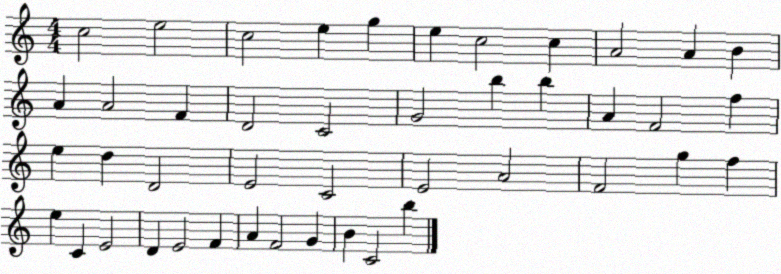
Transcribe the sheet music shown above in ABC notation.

X:1
T:
M:4/4
L:1/8
K:C
c4 e4 | c4 e2 g2 | e2 c4 c2 | A4 A2 B2 |
A2 A4 F2 | D4 C4 | G4 b2 b2 | A2 F4 f2 |
e2 d2 D4 | E4 C4 | E4 A4 | F4 g2 f2 |
e2 C2 E4 | D2 E4 F2 | A2 F4 G2 | B2 C4 b2 |]